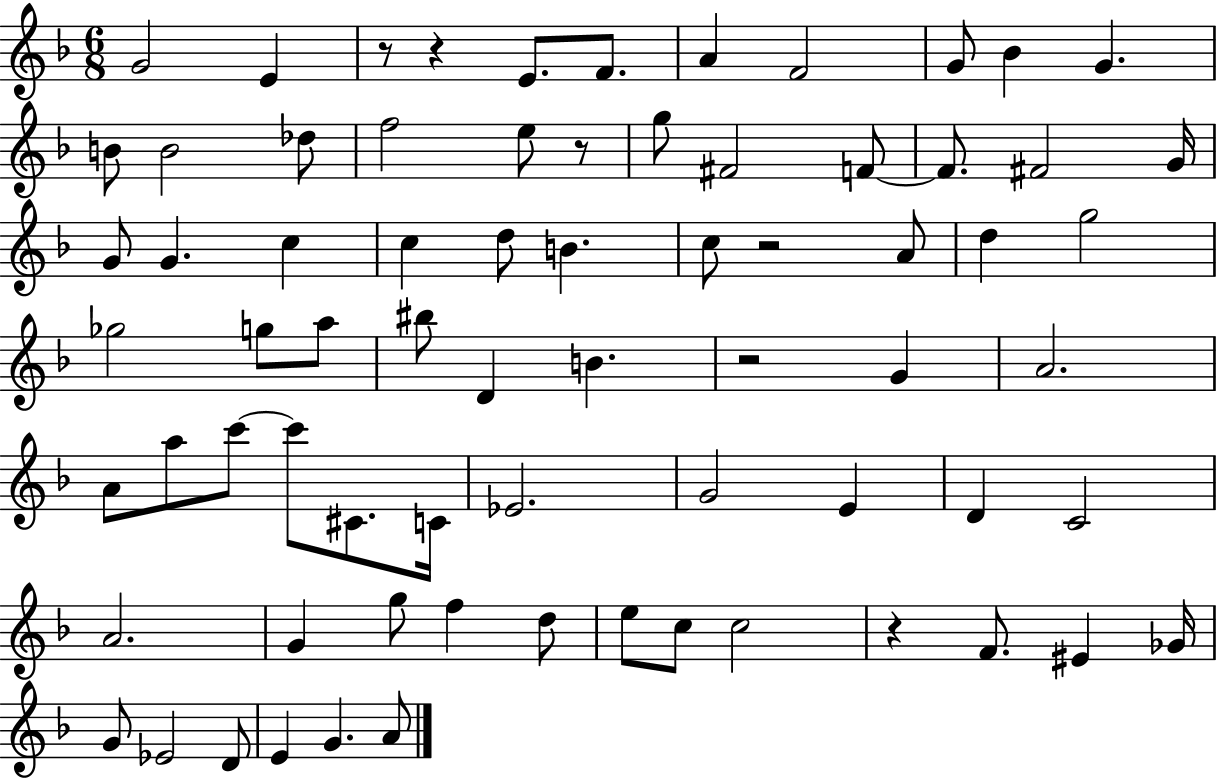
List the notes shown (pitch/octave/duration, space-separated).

G4/h E4/q R/e R/q E4/e. F4/e. A4/q F4/h G4/e Bb4/q G4/q. B4/e B4/h Db5/e F5/h E5/e R/e G5/e F#4/h F4/e F4/e. F#4/h G4/s G4/e G4/q. C5/q C5/q D5/e B4/q. C5/e R/h A4/e D5/q G5/h Gb5/h G5/e A5/e B#5/e D4/q B4/q. R/h G4/q A4/h. A4/e A5/e C6/e C6/e C#4/e. C4/s Eb4/h. G4/h E4/q D4/q C4/h A4/h. G4/q G5/e F5/q D5/e E5/e C5/e C5/h R/q F4/e. E#4/q Gb4/s G4/e Eb4/h D4/e E4/q G4/q. A4/e